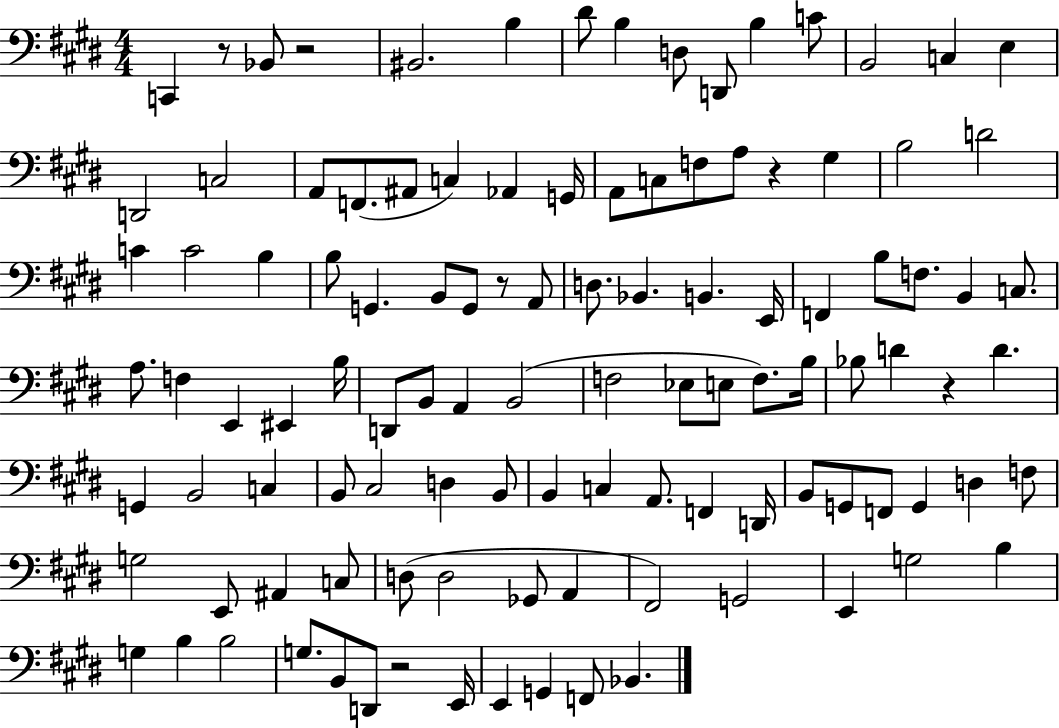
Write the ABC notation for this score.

X:1
T:
M:4/4
L:1/8
K:E clef=bass
=C,,2 z _B,, z4 | ^B,,6 =B,2 | D B,2 =D, =D,, B,2 =C | B,,4 =C,2 E,2 |
=D,,4 =C,4 | A,, (=F,,3/2 ^A,, =C,2) _A,,2 =G,,/2 | A,, =C, =F, A, z2 G,2 | B,4 =D4 |
=C2 =C4 B,2 | B, =G,,3 B,, =G,, z A,, | =D,3/2 _B,,3 =B,,3 E,,/2 | =F,,2 B, =F,3/2 B,,2 =C,3/2 |
A,3/2 =F,2 E,,2 ^E,,2 B,/2 | =D,, B,, A,,2 (B,,4 | =F,4 _E, =E, =F,3/2) B,/2 | _B, =D2 z2 =D3 |
=G,,2 B,,4 =C,2 | B,, C,4 =D,2 B,, | B,,2 =C,2 A,,3/2 =F,,2 =D,,/2 | B,, =G,, =F,, =G,,2 =D,2 =F, |
=G,4 E,, ^A,,2 =C, | (=D, =D,4 _G,, A,,2 | F,,4) =G,,4 | E,,2 =G,4 B,2 |
=G,2 B,2 B,4 | =G,3/2 B,, =D,, z4 E,,/2 | E,,2 =G,,2 =F,, _B,,3 |]